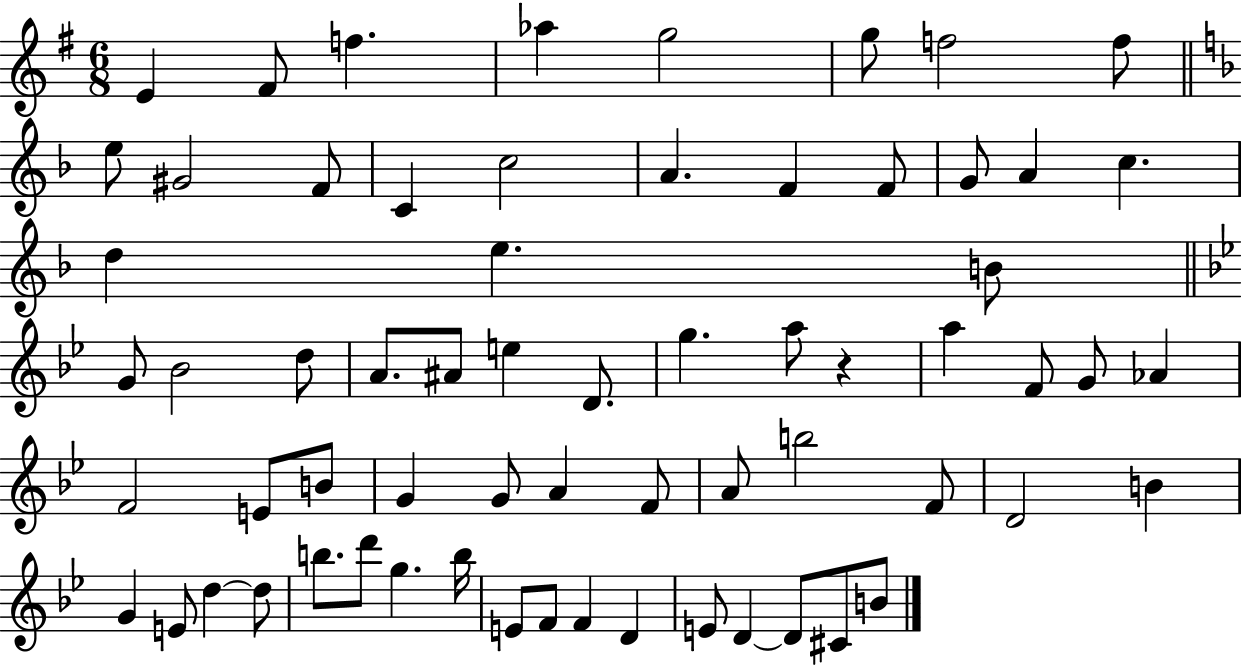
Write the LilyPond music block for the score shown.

{
  \clef treble
  \numericTimeSignature
  \time 6/8
  \key g \major
  e'4 fis'8 f''4. | aes''4 g''2 | g''8 f''2 f''8 | \bar "||" \break \key f \major e''8 gis'2 f'8 | c'4 c''2 | a'4. f'4 f'8 | g'8 a'4 c''4. | \break d''4 e''4. b'8 | \bar "||" \break \key bes \major g'8 bes'2 d''8 | a'8. ais'8 e''4 d'8. | g''4. a''8 r4 | a''4 f'8 g'8 aes'4 | \break f'2 e'8 b'8 | g'4 g'8 a'4 f'8 | a'8 b''2 f'8 | d'2 b'4 | \break g'4 e'8 d''4~ d''8 | b''8. d'''8 g''4. b''16 | e'8 f'8 f'4 d'4 | e'8 d'4~ d'8 cis'8 b'8 | \break \bar "|."
}